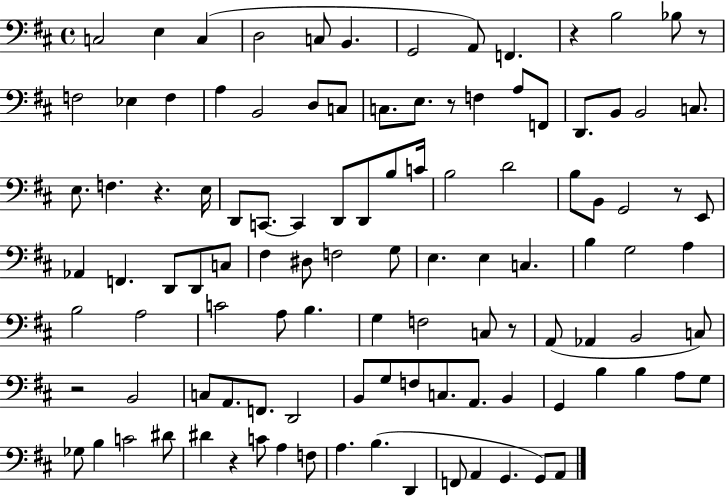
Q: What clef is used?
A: bass